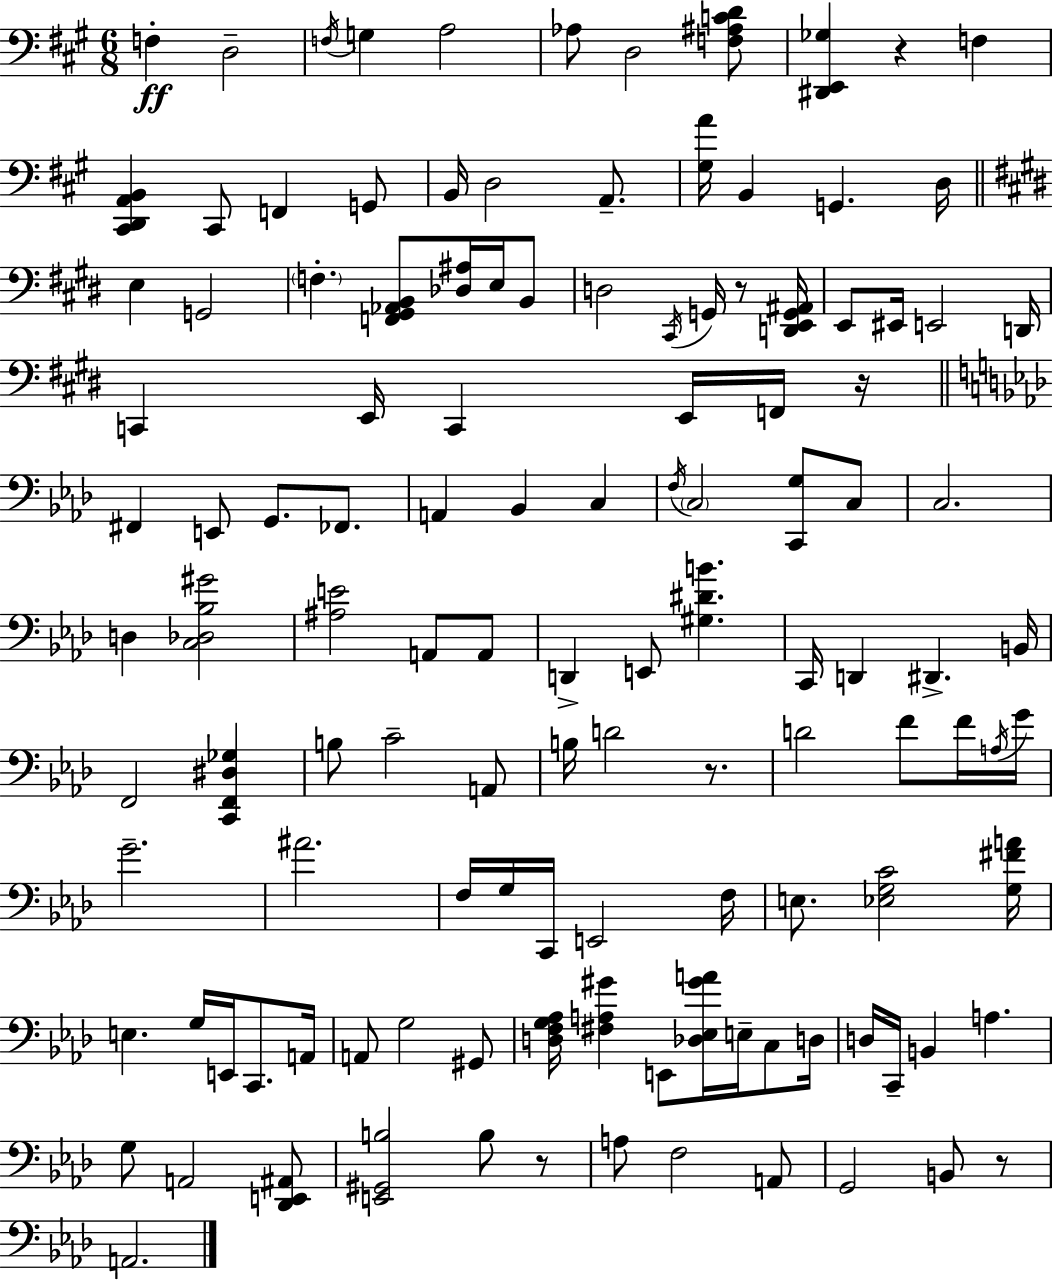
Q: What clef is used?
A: bass